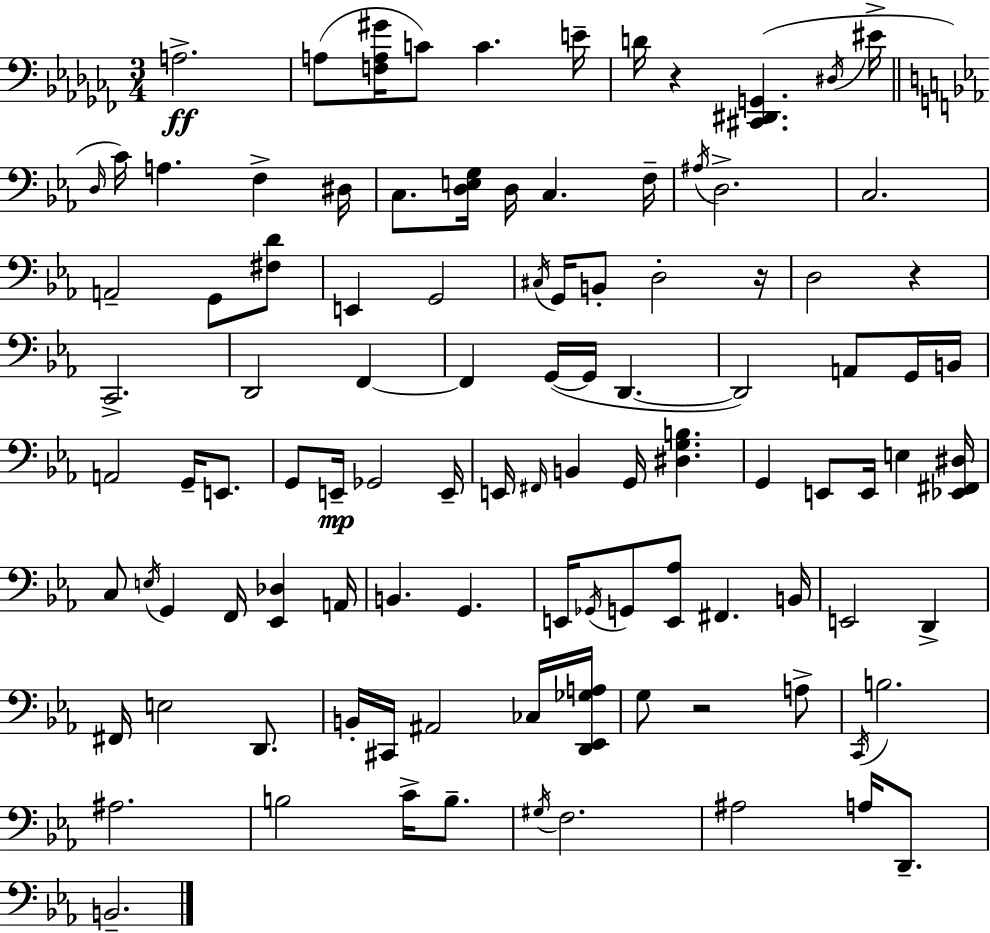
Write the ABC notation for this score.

X:1
T:
M:3/4
L:1/8
K:Abm clef=bass
!ff!!accent!=A,6 | (=A, [=F,=A,^G]/2 =C) =C3 !tenuto!=E/2 | =D/2 z2 ([^C,,^D,,=G,,]3 {/^D,/2} !accent!^E/2 ||
K:Eb clef=bass
{D,/2} C/2) =A,3 !accent!F,2 ^D,/2 | C,3/2 [D,=E,G,]/2 D,/2 C,3 !tenuto!F,/2 | {/^A,/2} !accent!D,6 | C,6 |
!tenuto!=A,,4 G,, [^F,D] | =E,,2 G,,4 | {/^C,/2} G,,/2 .=B,, .D,4 z/2 | D,4 z2 |
!accent!C,,6 | D,,4 F,,2- | F,,2 (G,,/2- G,,/2 D,,3- | D,,4) =A,, G,,/2 =B,,/2 |
=A,,4 !tenuto!G,,/2 =E,,3/2 | G,, !mp!!tenuto!=E,,/2 _G,,4 !tenuto!=E,,/2 | =E,,/2 {^F,,/2} =B,,2 G,,/2 [^D,G,=B,]3 | G,,2 =E,, =E,,/2 =E,2 [_E,,^F,,^D,]/2 |
C, {/=E,/2} G,,2 F,,/2 [_E,,_D,]2 =A,,/2 | =B,,3 G,,3 | =E,,/2 {/_G,,/2} =G,, [=E,,A,] ^F,,3 =B,,/2 | =E,,4 !accent!D,,2 |
^F,,/2 =E,4 D,,3/2 | .=B,,/2 ^C,,/2 ^A,,4 _C,/2 [D,,E,,_G,=A,]/2 | G, z4 !accent!=A, | {/C,,/2} =B,6 |
^A,6 | =B,4 !accent!C/2 !tenuto!=B,3/2 | {/^G,/2} F,6 | ^A,4 =A,/2 !tenuto!D,,3/2 |
!tenuto!=B,,6 |]